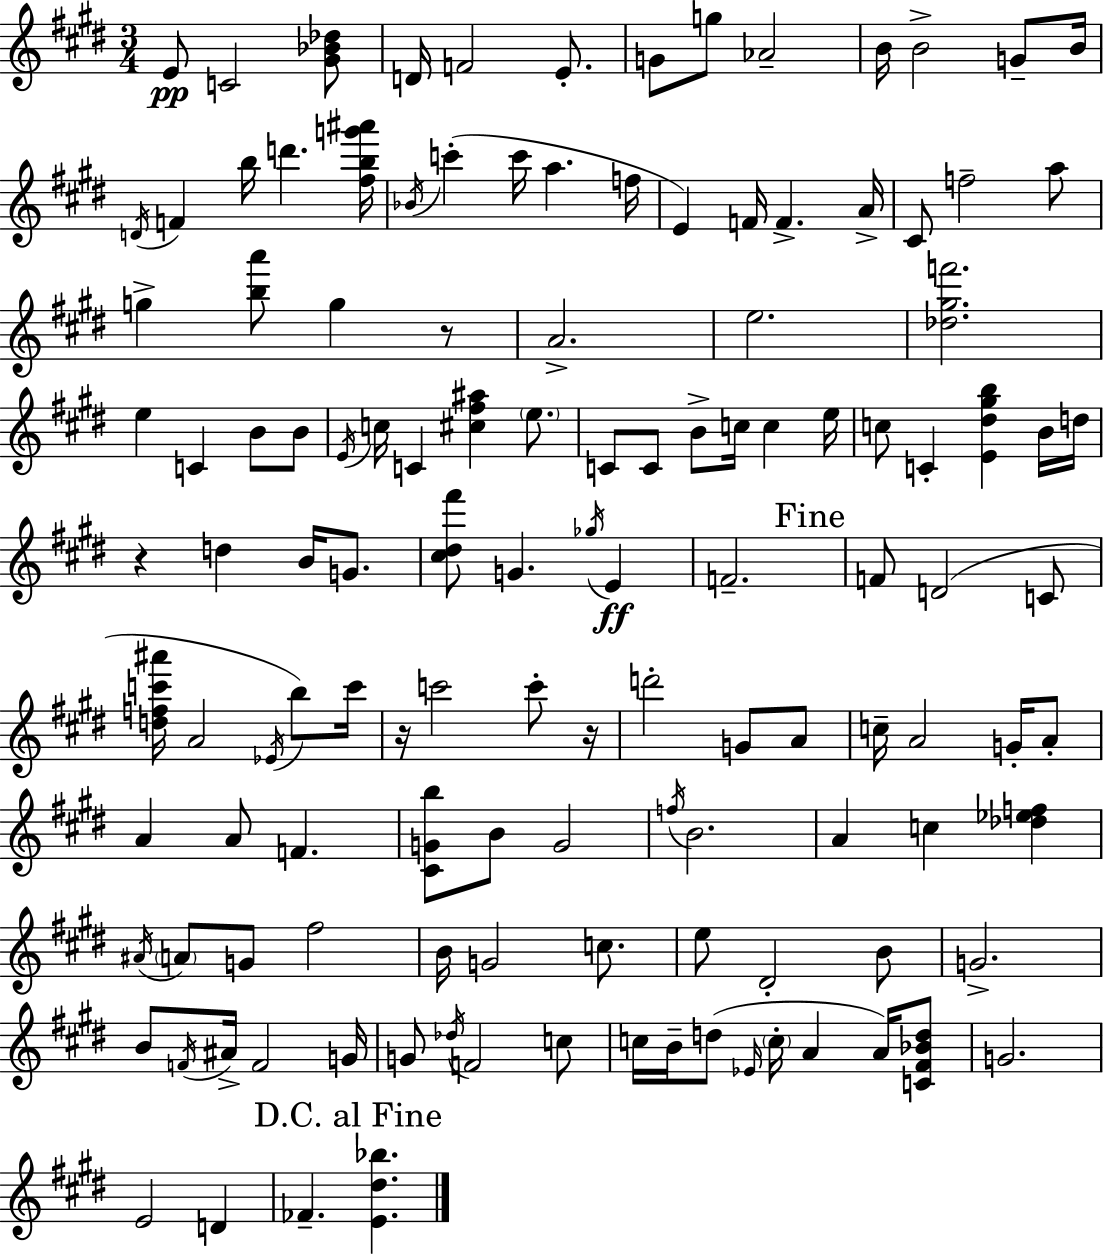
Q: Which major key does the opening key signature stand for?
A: E major